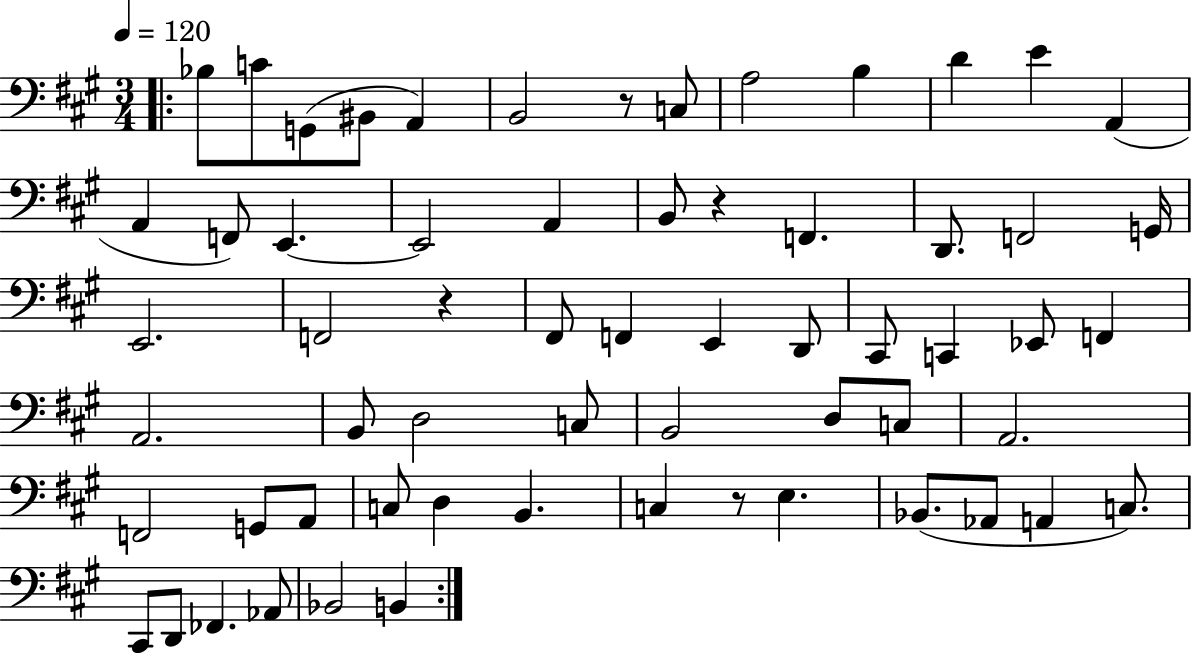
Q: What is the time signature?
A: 3/4